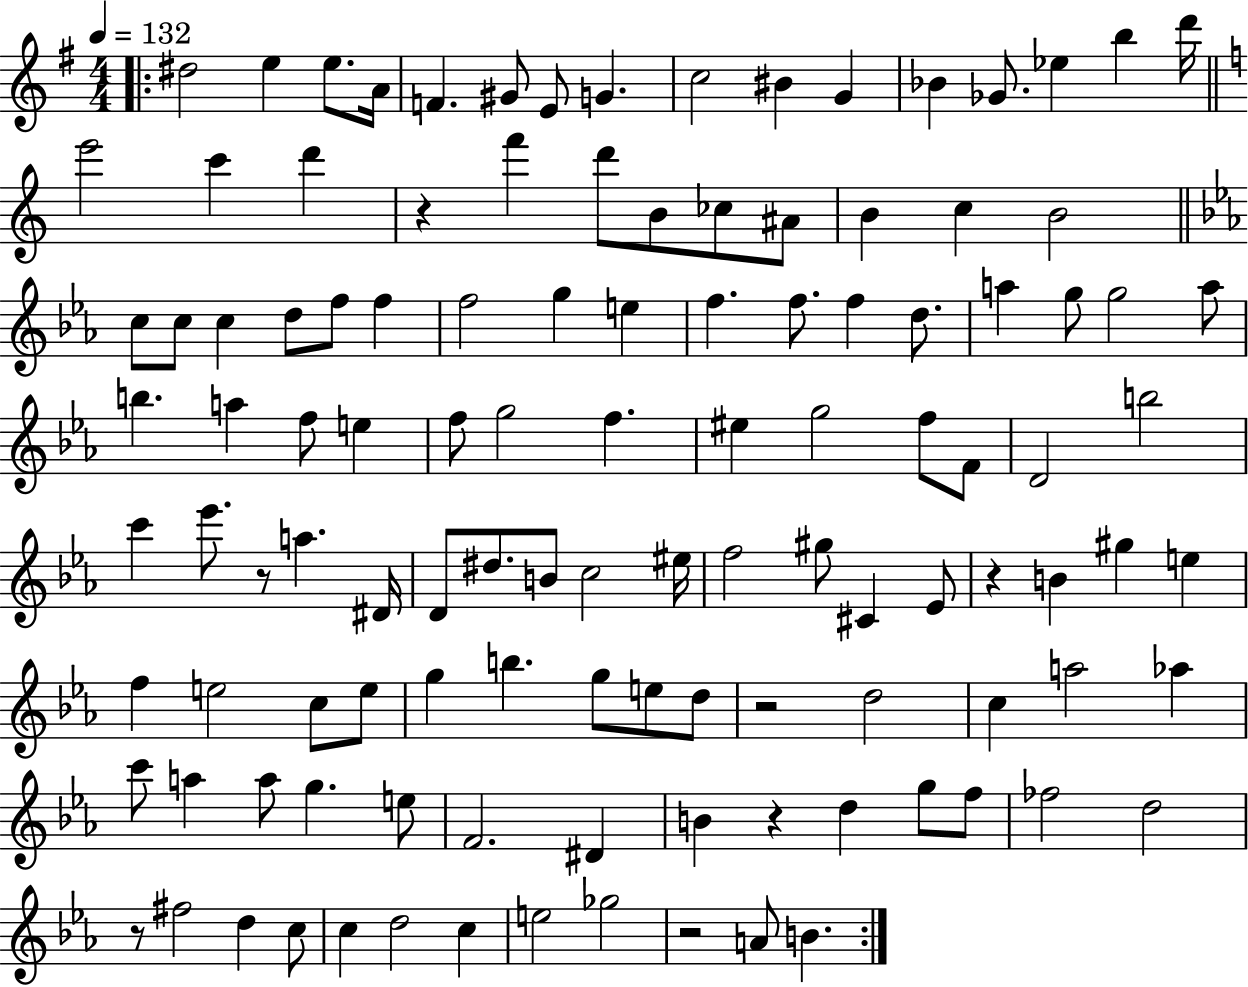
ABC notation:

X:1
T:
M:4/4
L:1/8
Q:1/4=132
K:G
|: ^d4 e2 e3/2 A/2 | =F3 ^G E =G3 | c4 ^B2 G2 | _B2 _G3/2 _e2 =b2 d'/2 ||
K:C
e'4 c'2 d'2 | z2 f'2 d' B _c ^A | B2 c2 B4 ||
K:Cm
c c c2 d f f2 | f4 g2 =e2 | f3 f3/2 f2 d3/2 | =a2 g g4 =a |
=b3 =a2 f =e2 | f g4 f3 | ^e2 g4 f F | D4 =b4 |
c'2 e'3/2 z =a3 ^D/2 | D ^d3/2 =B c4 ^e/2 | f4 ^g ^C2 E | z2 =B2 ^g2 =e2 |
f2 =e4 c =e | g2 =b3 g =e d | z4 d4 | c2 =a4 _a2 |
c' =a2 =a g3 =e | F6 ^D2 | =B2 z2 d2 g f | _f4 d4 |
z ^f4 d2 c | c2 d4 c2 | =e4 _g4 | z4 =A =B3 :|